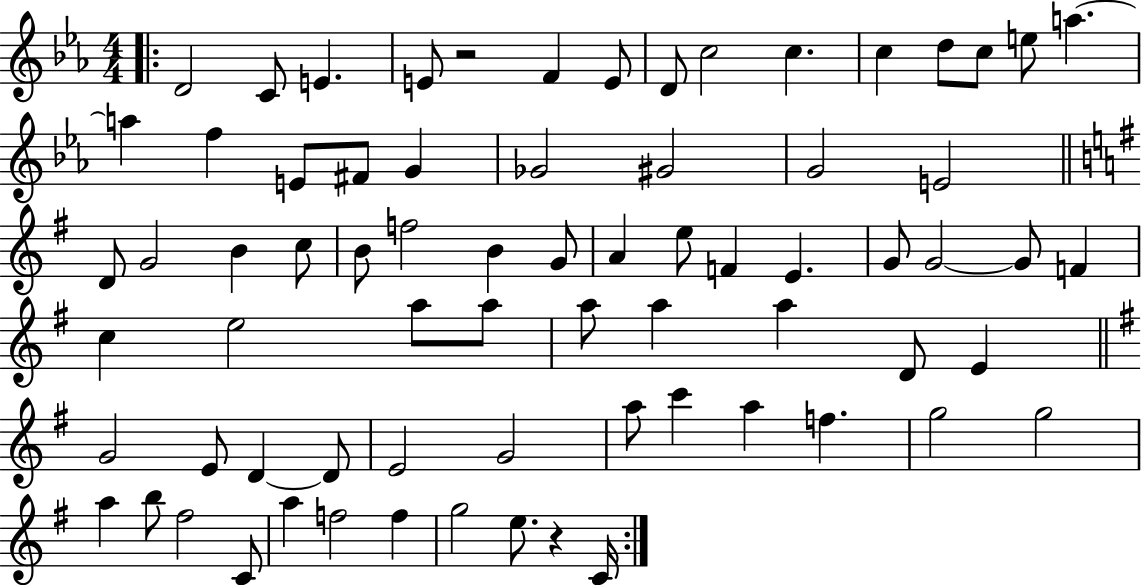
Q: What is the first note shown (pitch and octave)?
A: D4